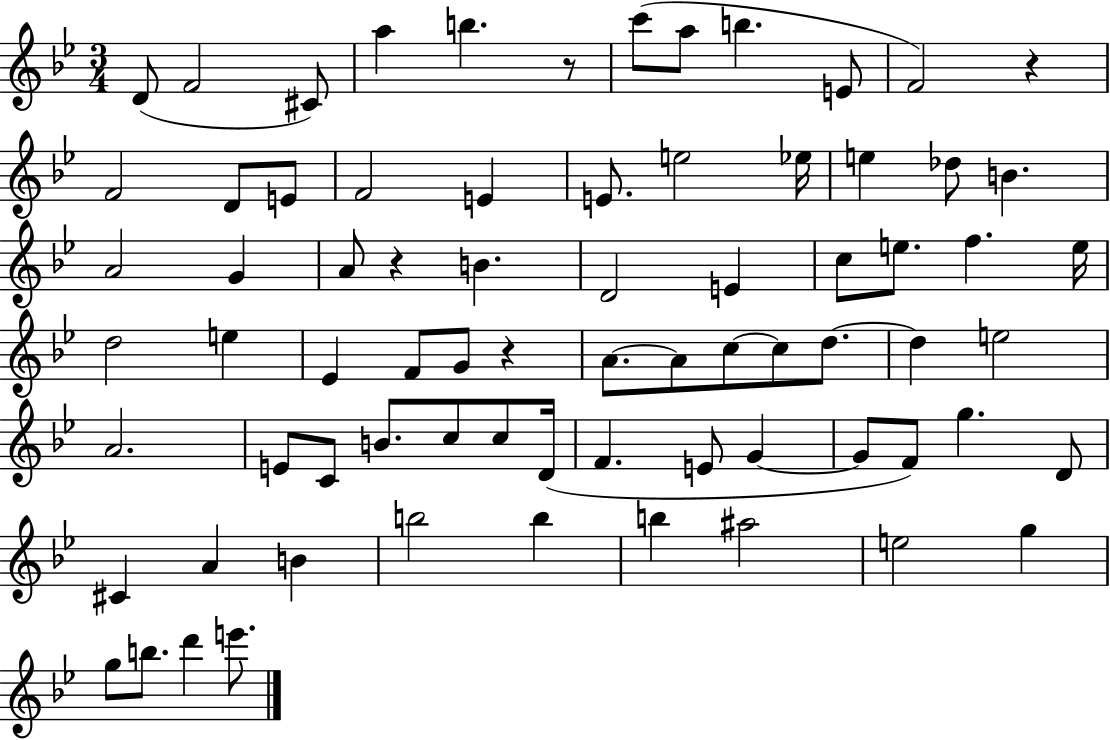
D4/e F4/h C#4/e A5/q B5/q. R/e C6/e A5/e B5/q. E4/e F4/h R/q F4/h D4/e E4/e F4/h E4/q E4/e. E5/h Eb5/s E5/q Db5/e B4/q. A4/h G4/q A4/e R/q B4/q. D4/h E4/q C5/e E5/e. F5/q. E5/s D5/h E5/q Eb4/q F4/e G4/e R/q A4/e. A4/e C5/e C5/e D5/e. D5/q E5/h A4/h. E4/e C4/e B4/e. C5/e C5/e D4/s F4/q. E4/e G4/q G4/e F4/e G5/q. D4/e C#4/q A4/q B4/q B5/h B5/q B5/q A#5/h E5/h G5/q G5/e B5/e. D6/q E6/e.